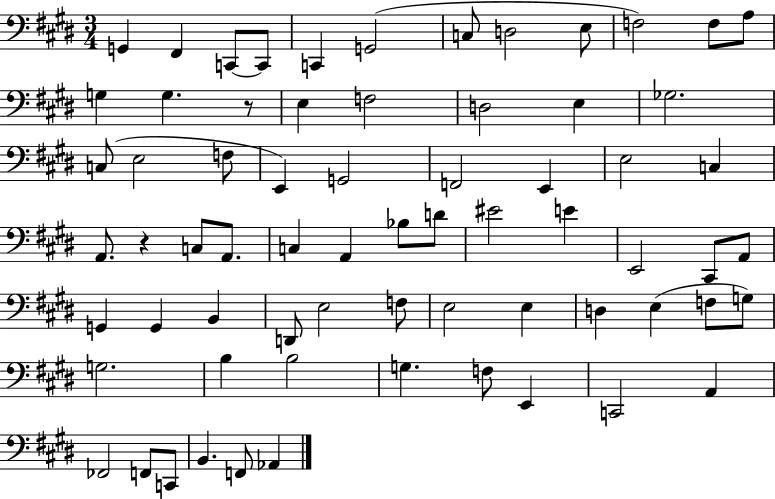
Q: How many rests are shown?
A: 2